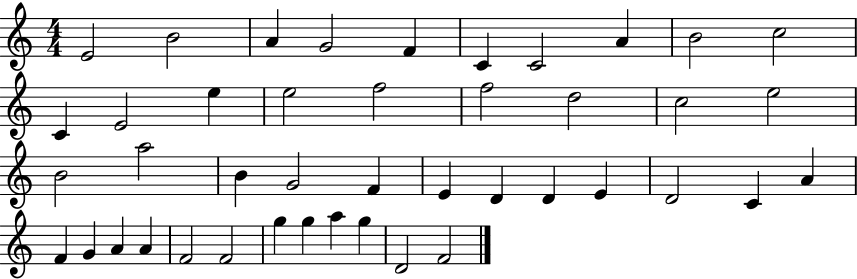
E4/h B4/h A4/q G4/h F4/q C4/q C4/h A4/q B4/h C5/h C4/q E4/h E5/q E5/h F5/h F5/h D5/h C5/h E5/h B4/h A5/h B4/q G4/h F4/q E4/q D4/q D4/q E4/q D4/h C4/q A4/q F4/q G4/q A4/q A4/q F4/h F4/h G5/q G5/q A5/q G5/q D4/h F4/h